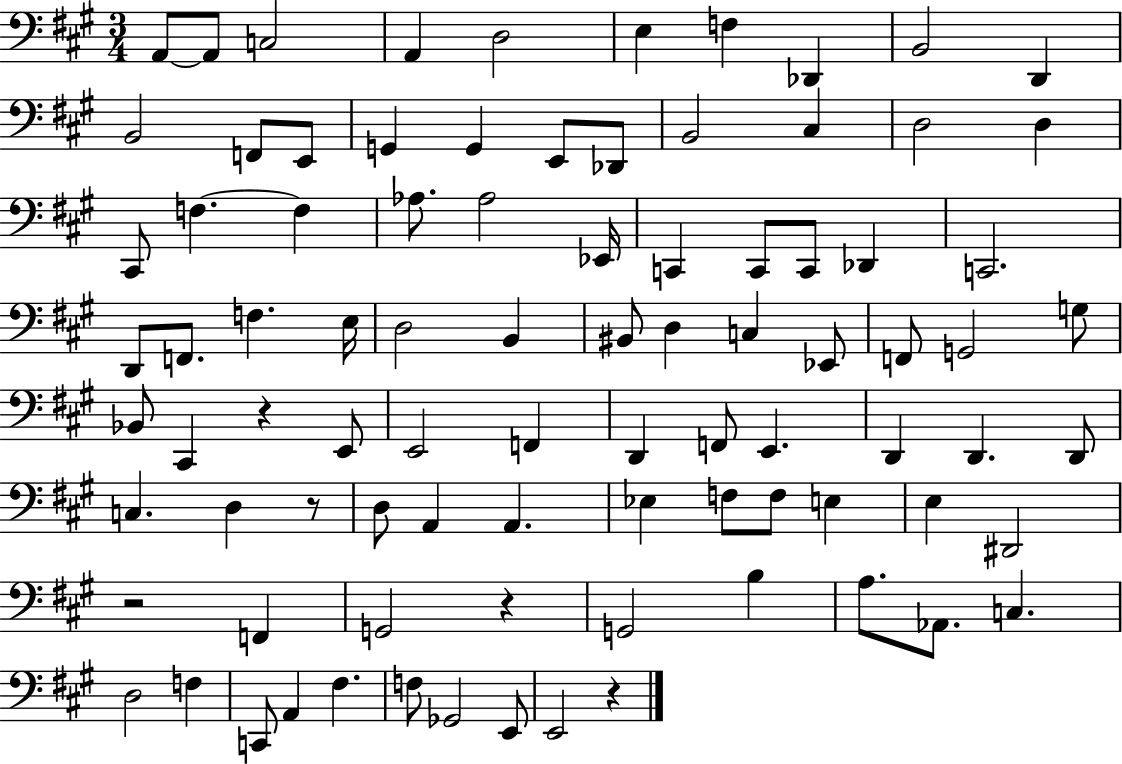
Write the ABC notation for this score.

X:1
T:
M:3/4
L:1/8
K:A clef=bass
A,,- A,, =C,4 | A,,2 D,4 | E,2 =F,2 _D,,2 | B,,4 D,,2 |
B,,4 =F,, E,, | =G,,2 =G,,2 E,, _D,, | B,,4 C,2 | D,4 D,2 |
C,, =F,3- =F,2 | _A,3/2 _A,4 _E,,/2 | =C,,2 =C,, =C,, _D,,2 | =C,,6 |
D,, =F,,3/2 =F,3 E,/2 | D,4 B,,2 | ^B,, D,2 =C,2 _E,, | =F,, =G,,4 =G, |
_B,, C,,2 z2 E,, | E,,4 =F,,2 | D,,2 =F,, E,,3 | D,,2 D,,3 D,, |
=C,3 D,2 z | D, A,,2 A,,3 | _E,2 =F, =F, =E,2 | E,2 ^D,,4 |
z4 =F,,2 | =G,,4 z2 | =G,,4 B,2 | A,3/2 _A,,3/2 =C,3 |
D,4 =F,2 | =C,, A,,2 F,3 | =F, _G,,4 E,, | E,,4 z2 |]